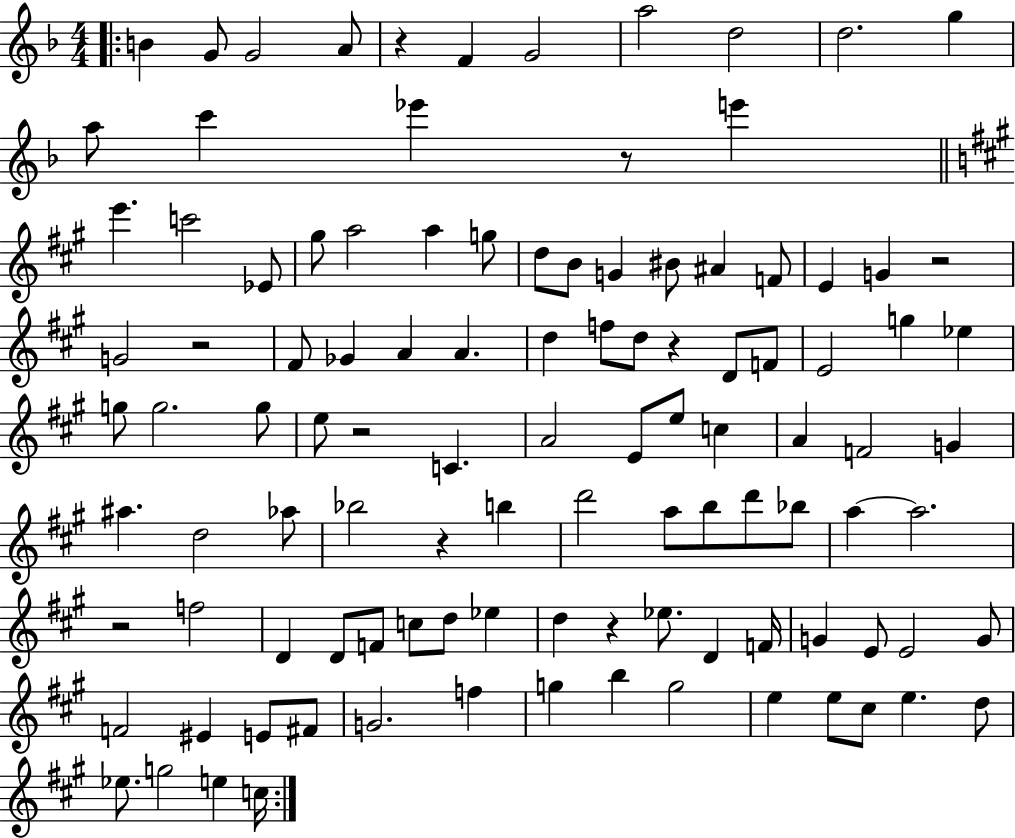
{
  \clef treble
  \numericTimeSignature
  \time 4/4
  \key f \major
  \repeat volta 2 { \bar ".|:" b'4 g'8 g'2 a'8 | r4 f'4 g'2 | a''2 d''2 | d''2. g''4 | \break a''8 c'''4 ees'''4 r8 e'''4 | \bar "||" \break \key a \major e'''4. c'''2 ees'8 | gis''8 a''2 a''4 g''8 | d''8 b'8 g'4 bis'8 ais'4 f'8 | e'4 g'4 r2 | \break g'2 r2 | fis'8 ges'4 a'4 a'4. | d''4 f''8 d''8 r4 d'8 f'8 | e'2 g''4 ees''4 | \break g''8 g''2. g''8 | e''8 r2 c'4. | a'2 e'8 e''8 c''4 | a'4 f'2 g'4 | \break ais''4. d''2 aes''8 | bes''2 r4 b''4 | d'''2 a''8 b''8 d'''8 bes''8 | a''4~ a''2. | \break r2 f''2 | d'4 d'8 f'8 c''8 d''8 ees''4 | d''4 r4 ees''8. d'4 f'16 | g'4 e'8 e'2 g'8 | \break f'2 eis'4 e'8 fis'8 | g'2. f''4 | g''4 b''4 g''2 | e''4 e''8 cis''8 e''4. d''8 | \break ees''8. g''2 e''4 c''16 | }
}